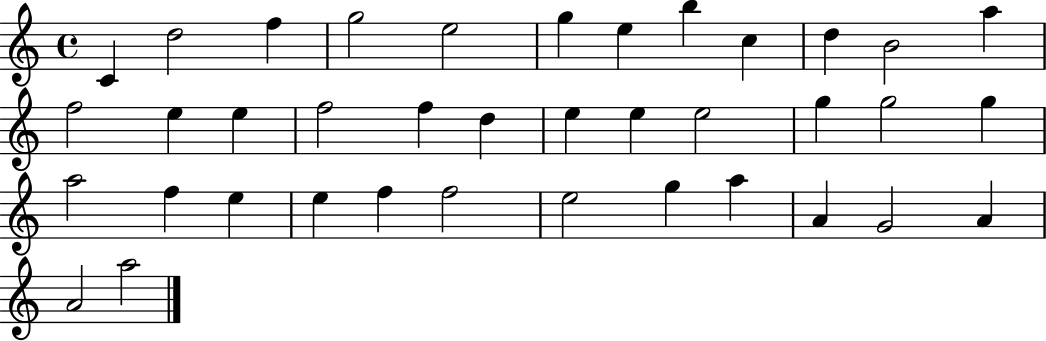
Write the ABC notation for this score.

X:1
T:
M:C
L:1/8
K:C
C2 d4 f2 | g4 e4 | g2 e2 b2 c2 | d2 B4 a2 |
f4 e2 e2 | f4 f2 d2 | e2 e2 e4 | g2 g4 g2 |
a4 f2 e2 | e2 f2 f4 | e4 g2 a2 | A2 G4 A2 |
A4 a4 |]